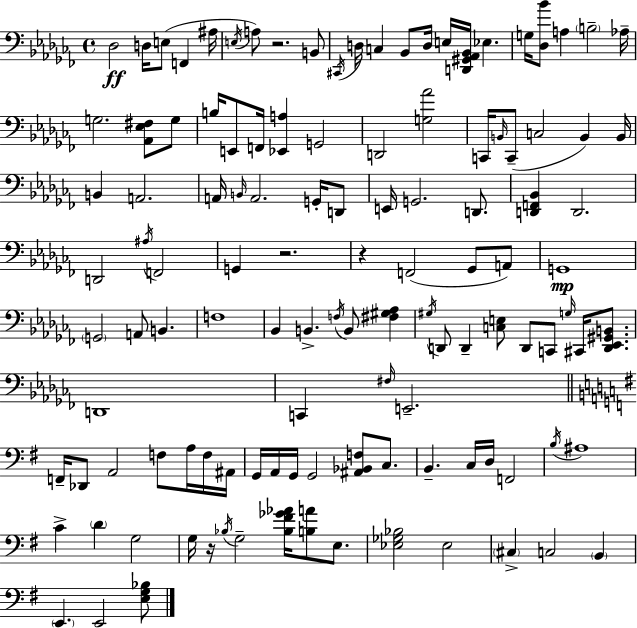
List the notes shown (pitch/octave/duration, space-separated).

Db3/h D3/s E3/e F2/q A#3/s {E3/s} A3/e R/h. B2/e {C#2/s} D3/s C3/q Bb2/e D3/s E3/s [D2,G#2,Ab2,Bb2]/s Eb3/q. G3/s [Db3,Bb4]/e A3/q B3/h Ab3/s G3/h. [Ab2,Eb3,F#3]/e G3/e B3/s E2/e F2/s [Eb2,A3]/q G2/h D2/h [G3,Ab4]/h C2/s {B2/s} C2/e C3/h B2/q B2/s B2/q A2/h. A2/s {B2/s} A2/h. G2/s D2/e E2/s G2/h. D2/e. [D2,F2,Bb2]/q D2/h. D2/h {A#3/s} F2/h G2/q R/h. R/q F2/h Gb2/e A2/e G2/w G2/h A2/e B2/q. F3/w Bb2/q B2/q. {F3/s} B2/e [F#3,G#3,Ab3]/q {G#3/s} D2/e D2/q [C3,E3]/e D2/e C2/e {G3/s} C#2/s [D2,Eb2,G#2,B2]/e. D2/w C2/q {F#3/s} E2/h. F2/s Db2/e A2/h F3/e A3/s F3/s A#2/s G2/s A2/s G2/s G2/h [A#2,Bb2,F3]/e C3/e. B2/q. C3/s D3/s F2/h {B3/s} A#3/w C4/q D4/q G3/h G3/s R/s {Bb3/s} G3/h [Bb3,F#4,Gb4,Ab4]/s [B3,A4]/e E3/e. [Eb3,Gb3,Bb3]/h Eb3/h C#3/q C3/h B2/q E2/q. E2/h [E3,G3,Bb3]/e